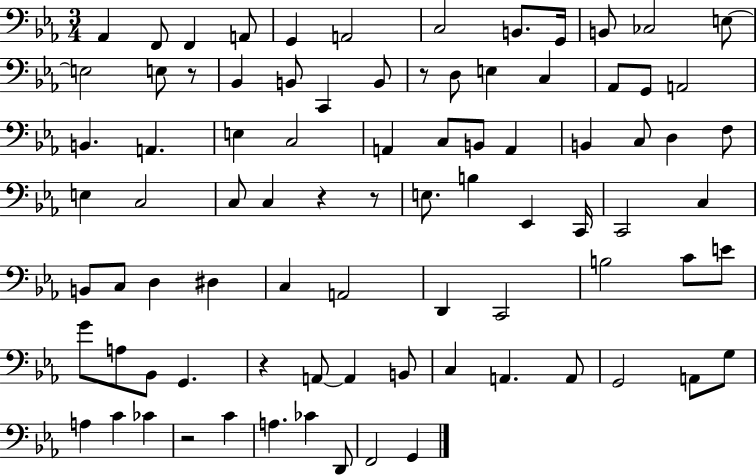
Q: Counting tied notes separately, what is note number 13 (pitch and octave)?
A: E3